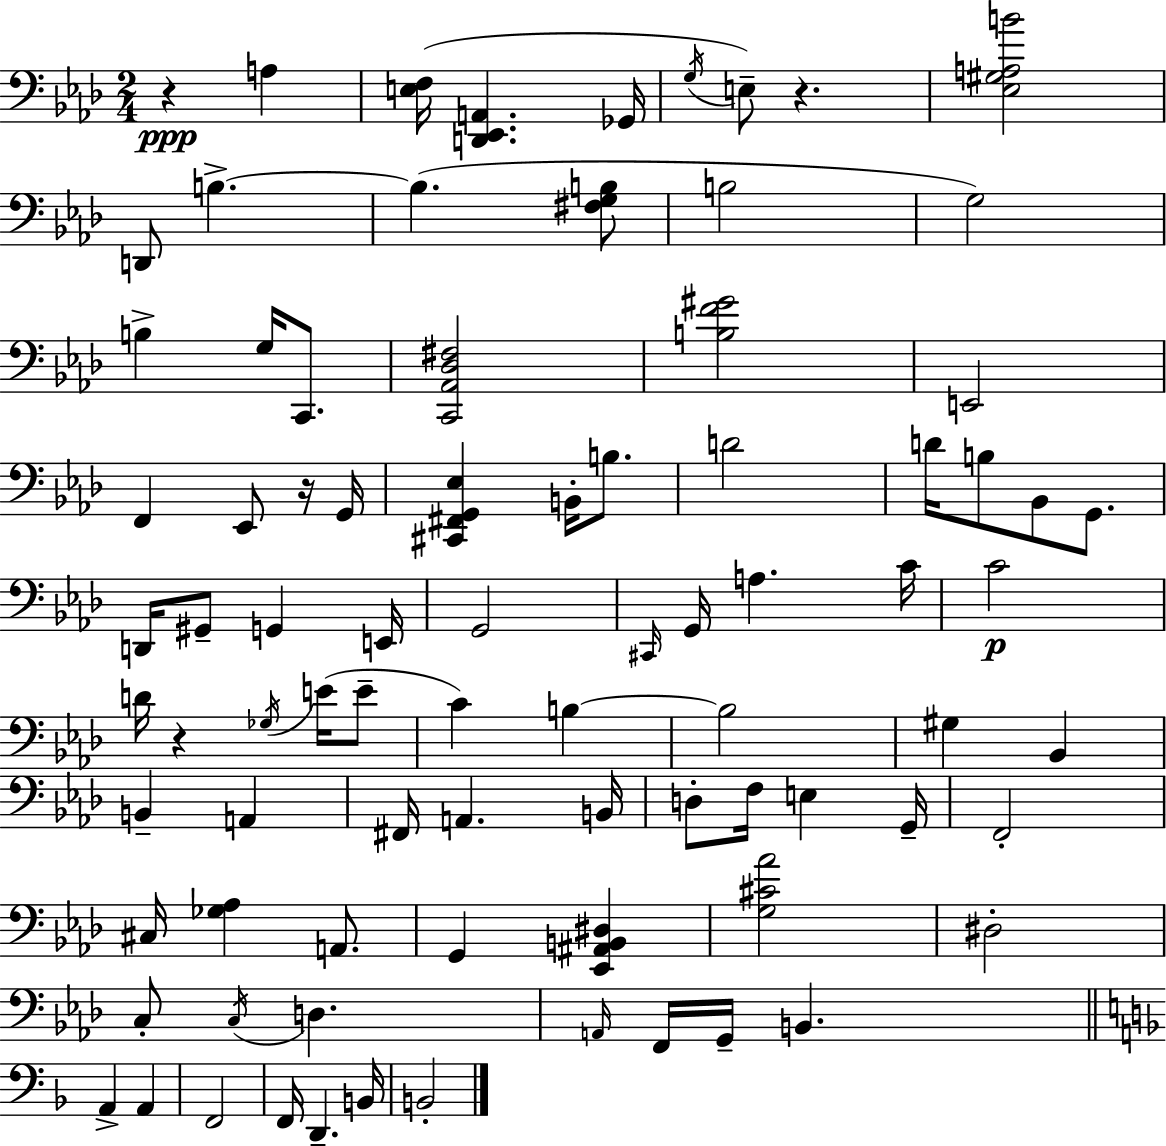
R/q A3/q [E3,F3]/s [D2,Eb2,A2]/q. Gb2/s {G3/s} E3/e R/q. [Eb3,G#3,A3,B4]/h D2/e B3/q. B3/q. [F#3,G3,B3]/e B3/h G3/h B3/q G3/s C2/e. [C2,Ab2,Db3,F#3]/h [B3,F4,G#4]/h E2/h F2/q Eb2/e R/s G2/s [C#2,F#2,G2,Eb3]/q B2/s B3/e. D4/h D4/s B3/e Bb2/e G2/e. D2/s G#2/e G2/q E2/s G2/h {C#2/s} G2/s A3/q. C4/s C4/h D4/s R/q {Gb3/s} E4/s E4/e C4/q B3/q B3/h G#3/q Bb2/q B2/q A2/q F#2/s A2/q. B2/s D3/e F3/s E3/q G2/s F2/h C#3/s [Gb3,Ab3]/q A2/e. G2/q [Eb2,A#2,B2,D#3]/q [G3,C#4,Ab4]/h D#3/h C3/e {C3/s} D3/q. {A2/s} F2/s G2/s B2/q. A2/q A2/q F2/h F2/s D2/q. B2/s B2/h